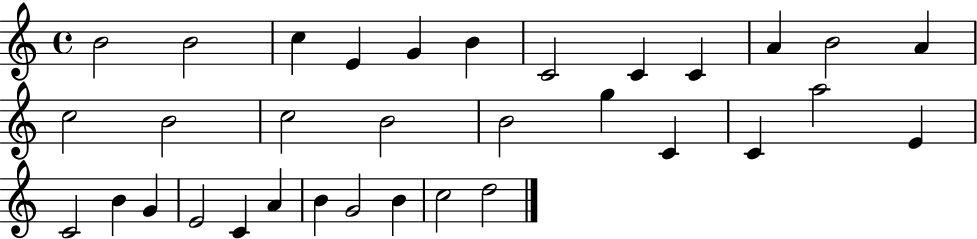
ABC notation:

X:1
T:
M:C
L:1/8
K:C
B4 B4 | c2 E2 G2 B2 | C4 C2 C2 | A2 B4 A2 |
c4 B4 | c4 B4 | B4 g2 C2 | C2 a4 E2 |
C4 B2 G2 | E4 C2 A2 | B2 G4 B2 | c4 d4 |]